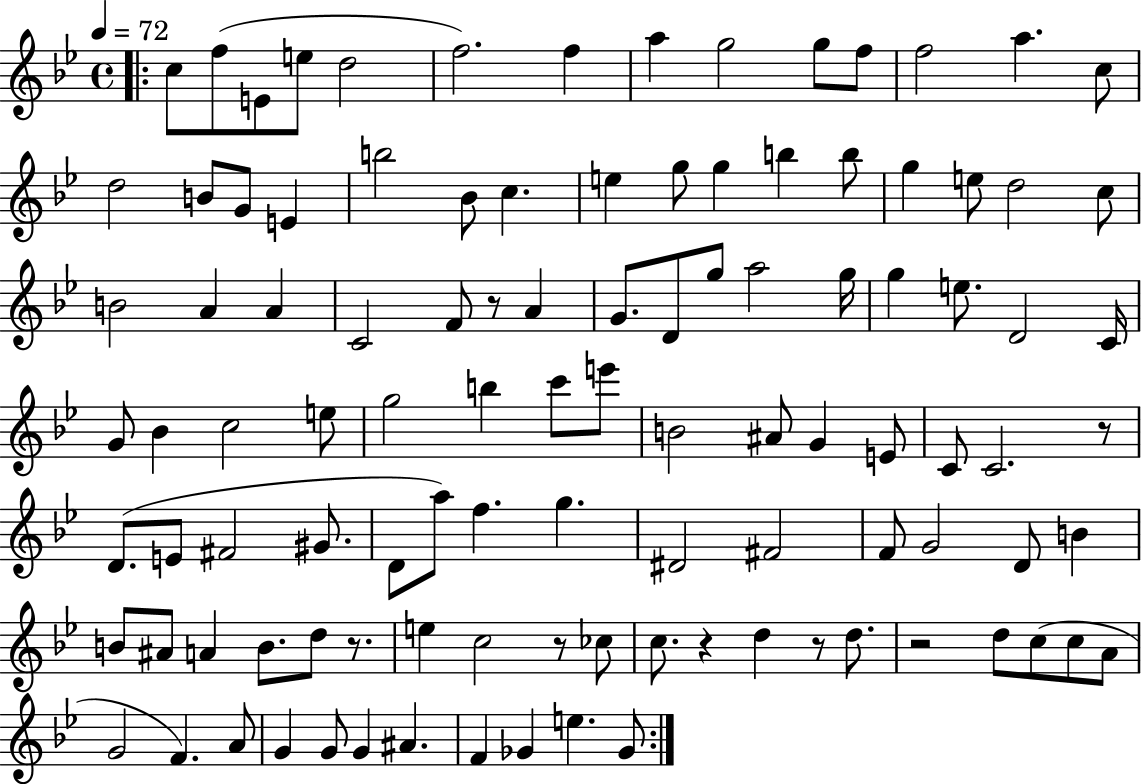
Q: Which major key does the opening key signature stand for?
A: Bb major